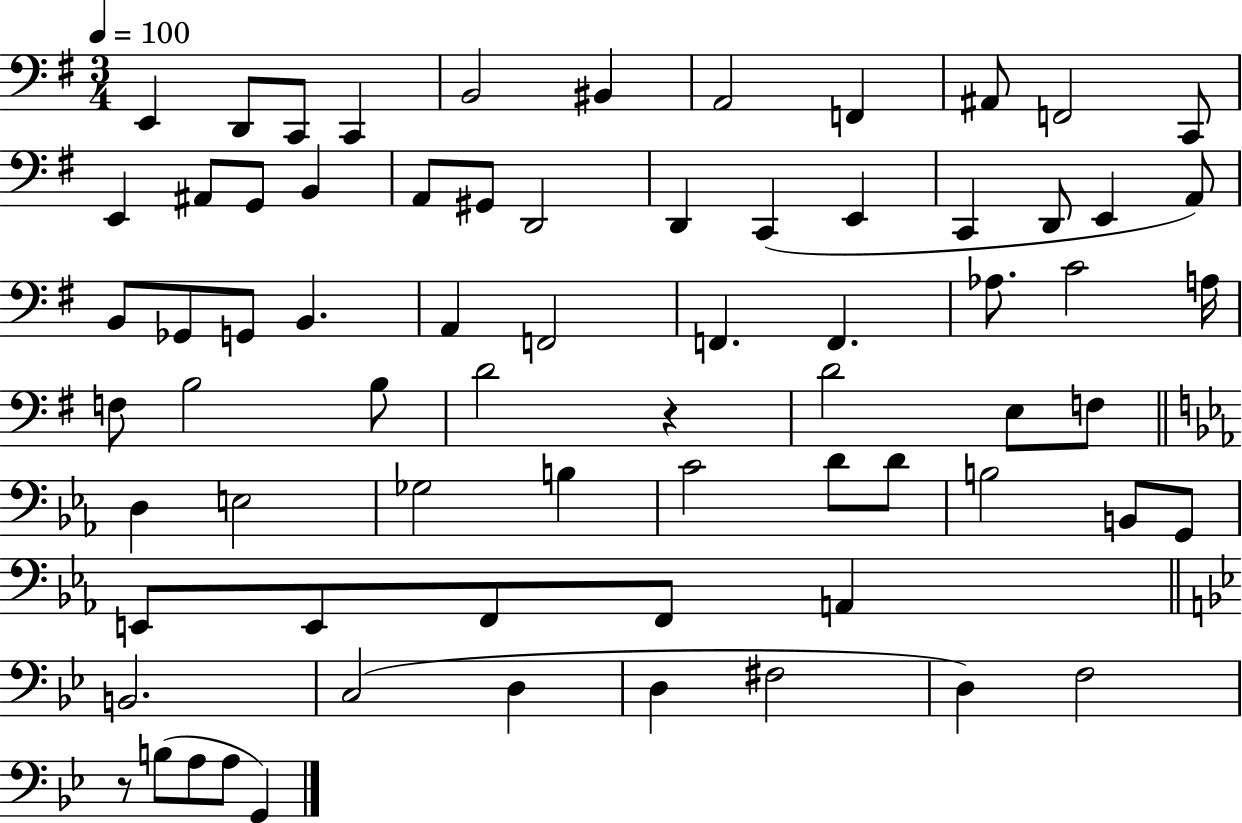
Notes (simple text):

E2/q D2/e C2/e C2/q B2/h B#2/q A2/h F2/q A#2/e F2/h C2/e E2/q A#2/e G2/e B2/q A2/e G#2/e D2/h D2/q C2/q E2/q C2/q D2/e E2/q A2/e B2/e Gb2/e G2/e B2/q. A2/q F2/h F2/q. F2/q. Ab3/e. C4/h A3/s F3/e B3/h B3/e D4/h R/q D4/h E3/e F3/e D3/q E3/h Gb3/h B3/q C4/h D4/e D4/e B3/h B2/e G2/e E2/e E2/e F2/e F2/e A2/q B2/h. C3/h D3/q D3/q F#3/h D3/q F3/h R/e B3/e A3/e A3/e G2/q